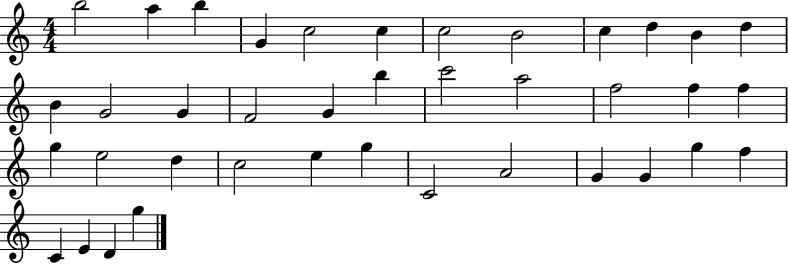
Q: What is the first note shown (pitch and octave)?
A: B5